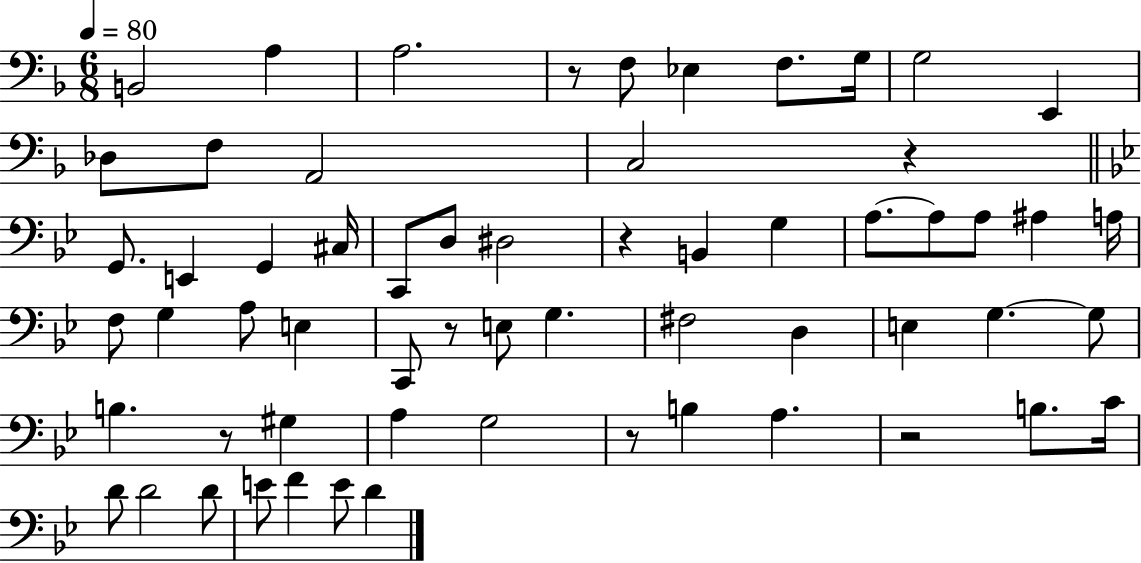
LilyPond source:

{
  \clef bass
  \numericTimeSignature
  \time 6/8
  \key f \major
  \tempo 4 = 80
  b,2 a4 | a2. | r8 f8 ees4 f8. g16 | g2 e,4 | \break des8 f8 a,2 | c2 r4 | \bar "||" \break \key bes \major g,8. e,4 g,4 cis16 | c,8 d8 dis2 | r4 b,4 g4 | a8.~ a8 a8 ais4 a16 | \break f8 g4 a8 e4 | c,8 r8 e8 g4. | fis2 d4 | e4 g4.~ g8 | \break b4. r8 gis4 | a4 g2 | r8 b4 a4. | r2 b8. c'16 | \break d'8 d'2 d'8 | e'8 f'4 e'8 d'4 | \bar "|."
}